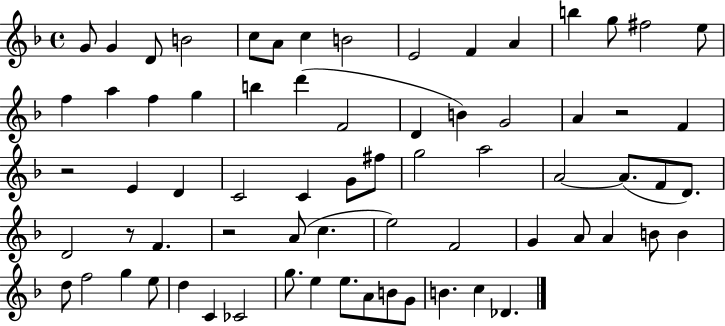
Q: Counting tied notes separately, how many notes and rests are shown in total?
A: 70